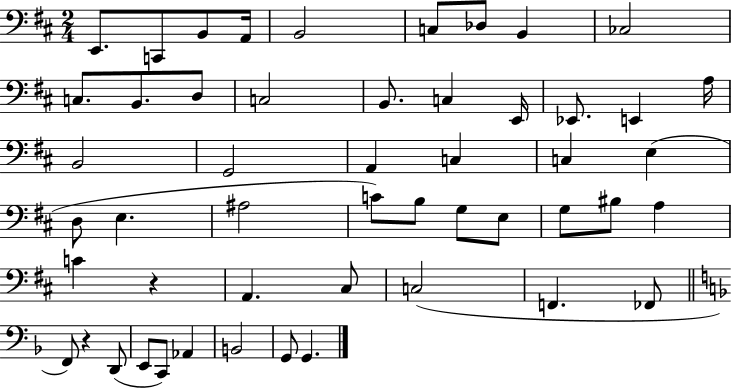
E2/e. C2/e B2/e A2/s B2/h C3/e Db3/e B2/q Cb3/h C3/e. B2/e. D3/e C3/h B2/e. C3/q E2/s Eb2/e. E2/q A3/s B2/h G2/h A2/q C3/q C3/q E3/q D3/e E3/q. A#3/h C4/e B3/e G3/e E3/e G3/e B#3/e A3/q C4/q R/q A2/q. C#3/e C3/h F2/q. Fb2/e F2/e R/q D2/e E2/e C2/e Ab2/q B2/h G2/e G2/q.